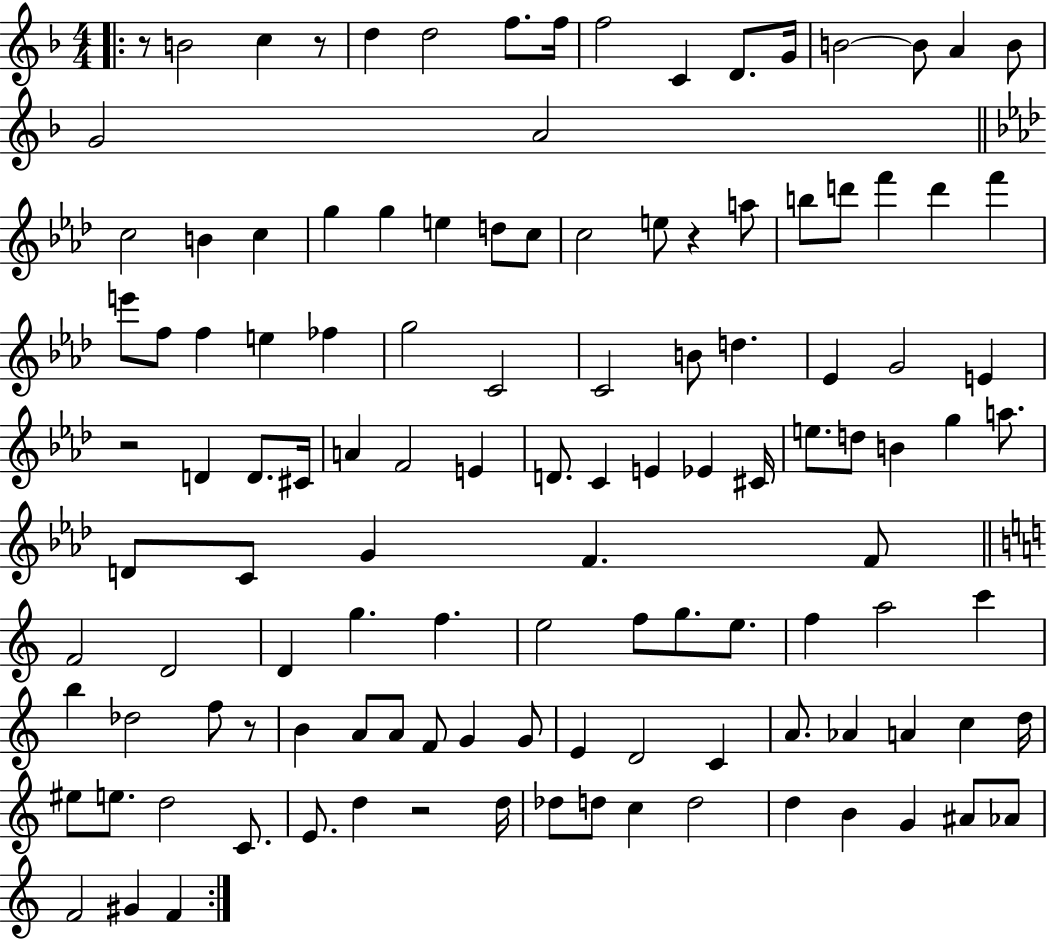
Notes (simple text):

R/e B4/h C5/q R/e D5/q D5/h F5/e. F5/s F5/h C4/q D4/e. G4/s B4/h B4/e A4/q B4/e G4/h A4/h C5/h B4/q C5/q G5/q G5/q E5/q D5/e C5/e C5/h E5/e R/q A5/e B5/e D6/e F6/q D6/q F6/q E6/e F5/e F5/q E5/q Fb5/q G5/h C4/h C4/h B4/e D5/q. Eb4/q G4/h E4/q R/h D4/q D4/e. C#4/s A4/q F4/h E4/q D4/e. C4/q E4/q Eb4/q C#4/s E5/e. D5/e B4/q G5/q A5/e. D4/e C4/e G4/q F4/q. F4/e F4/h D4/h D4/q G5/q. F5/q. E5/h F5/e G5/e. E5/e. F5/q A5/h C6/q B5/q Db5/h F5/e R/e B4/q A4/e A4/e F4/e G4/q G4/e E4/q D4/h C4/q A4/e. Ab4/q A4/q C5/q D5/s E#5/e E5/e. D5/h C4/e. E4/e. D5/q R/h D5/s Db5/e D5/e C5/q D5/h D5/q B4/q G4/q A#4/e Ab4/e F4/h G#4/q F4/q